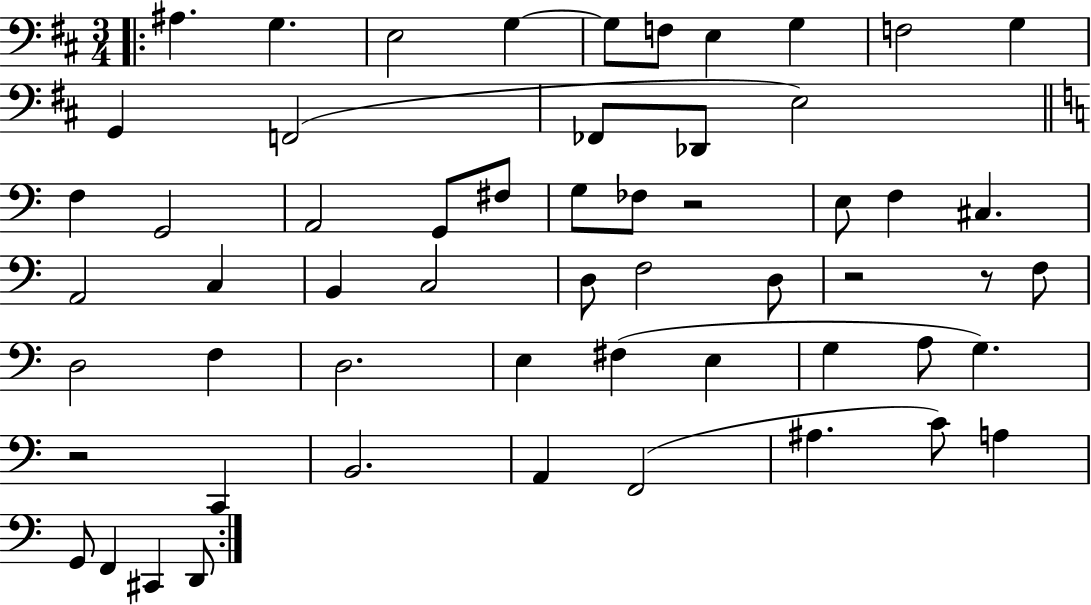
X:1
T:
M:3/4
L:1/8
K:D clef=bass
|: ^A,3 G,3 | E,4 G,2- | G, =F, E,2 G,2 | =F,4 G,2 |
G,,2 (=F,,4 | _F,, _D,, E,4) ||
K:C clef=bass
F,2 G,,4 | A,,4 G,, ^F, | G, _F, z4 | E, F,2 ^C,3 |
A,,4 C,2 | B,,2 C,4 | D, F,4 D, | z4 z F, |
D,4 F,2 | D,6 | E,2 (^F,2 E,2 | G,2 A, G,3) |
z4 C,,2 | B,,6 | A,,2 (F,,4 | ^A,3 C) =A,2 |
G,, F,,2 ^C,,2 D,, :|